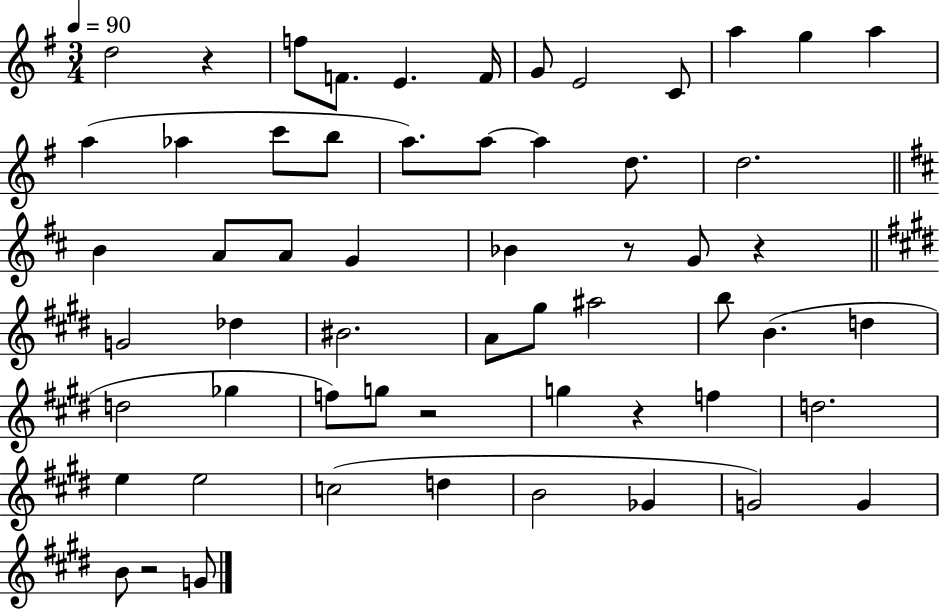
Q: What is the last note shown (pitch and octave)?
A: G4